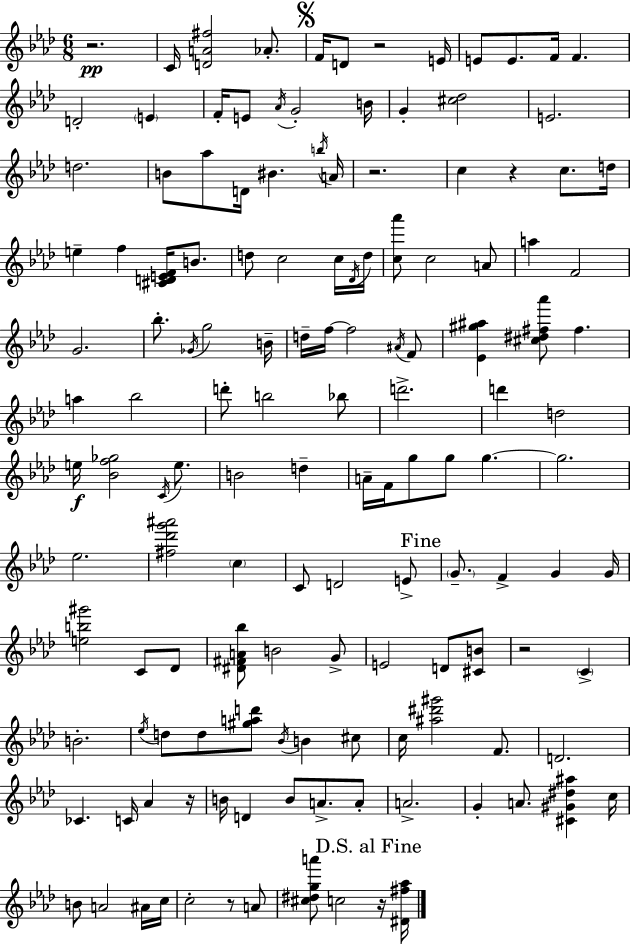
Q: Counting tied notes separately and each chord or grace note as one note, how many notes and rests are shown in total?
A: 139